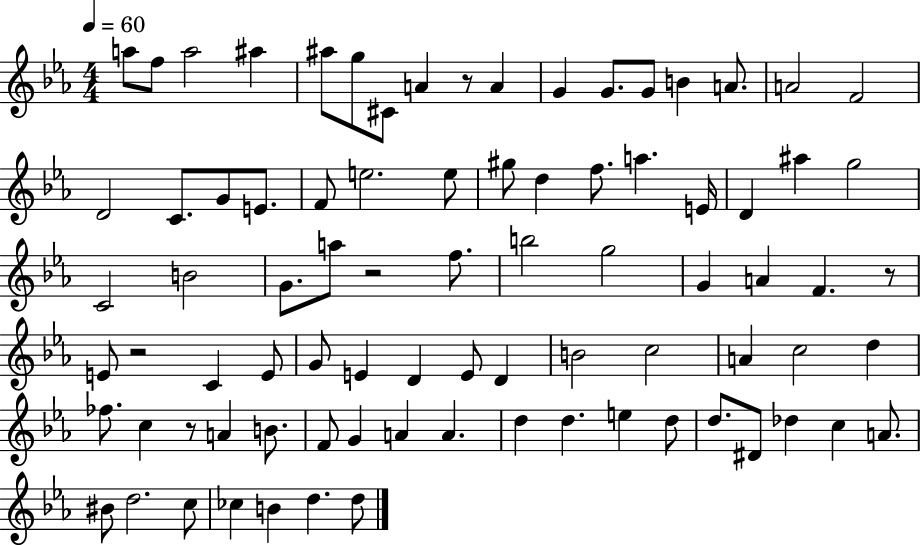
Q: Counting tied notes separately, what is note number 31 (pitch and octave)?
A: G5